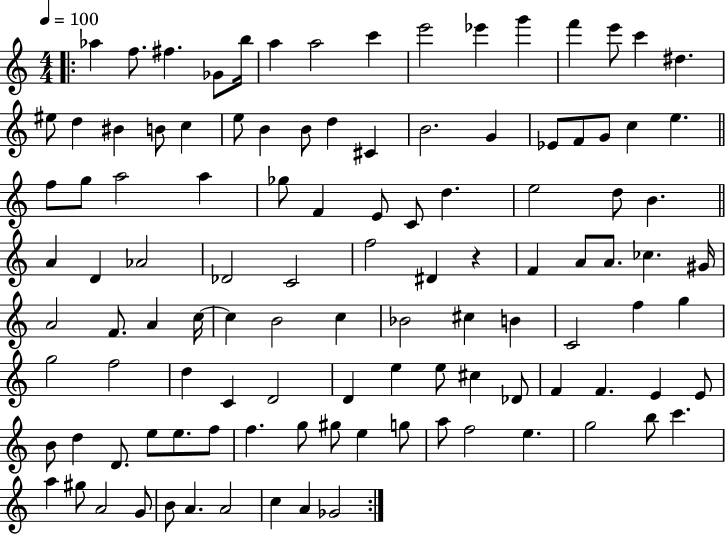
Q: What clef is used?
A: treble